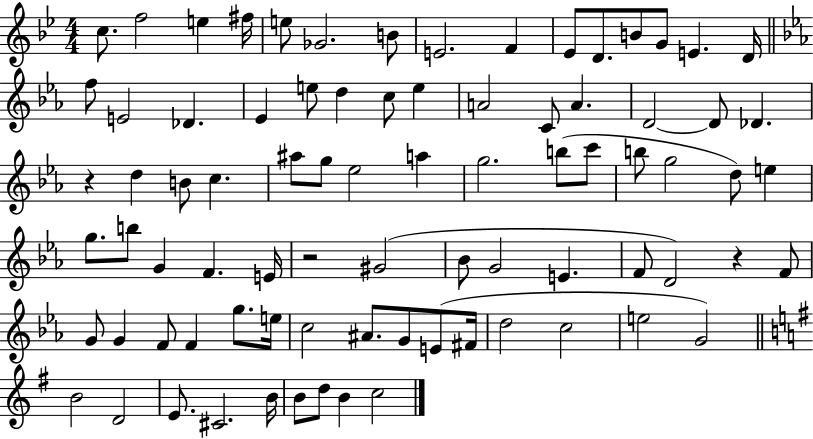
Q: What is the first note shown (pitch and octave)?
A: C5